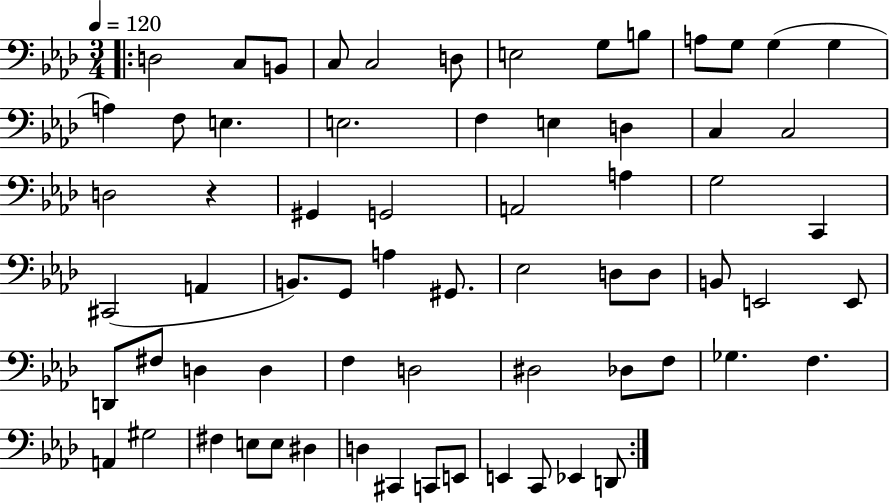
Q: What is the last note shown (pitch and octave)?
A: D2